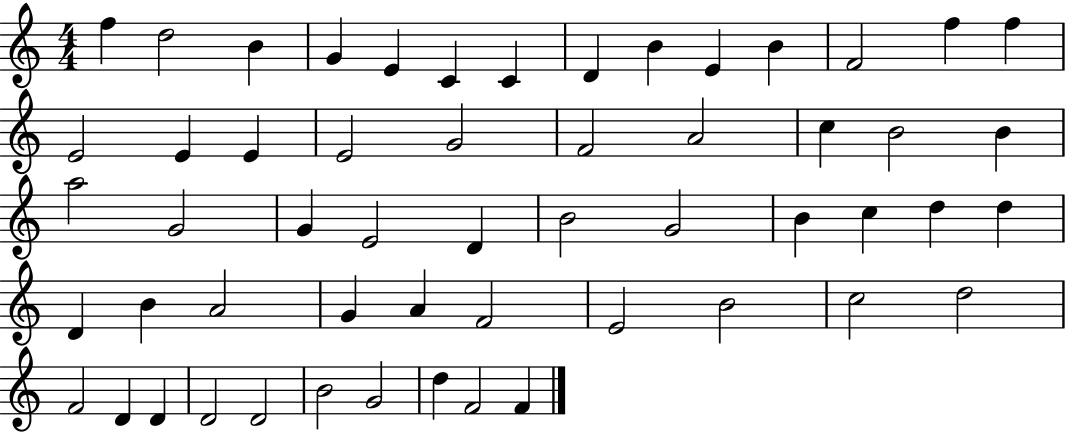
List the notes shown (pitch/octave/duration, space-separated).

F5/q D5/h B4/q G4/q E4/q C4/q C4/q D4/q B4/q E4/q B4/q F4/h F5/q F5/q E4/h E4/q E4/q E4/h G4/h F4/h A4/h C5/q B4/h B4/q A5/h G4/h G4/q E4/h D4/q B4/h G4/h B4/q C5/q D5/q D5/q D4/q B4/q A4/h G4/q A4/q F4/h E4/h B4/h C5/h D5/h F4/h D4/q D4/q D4/h D4/h B4/h G4/h D5/q F4/h F4/q